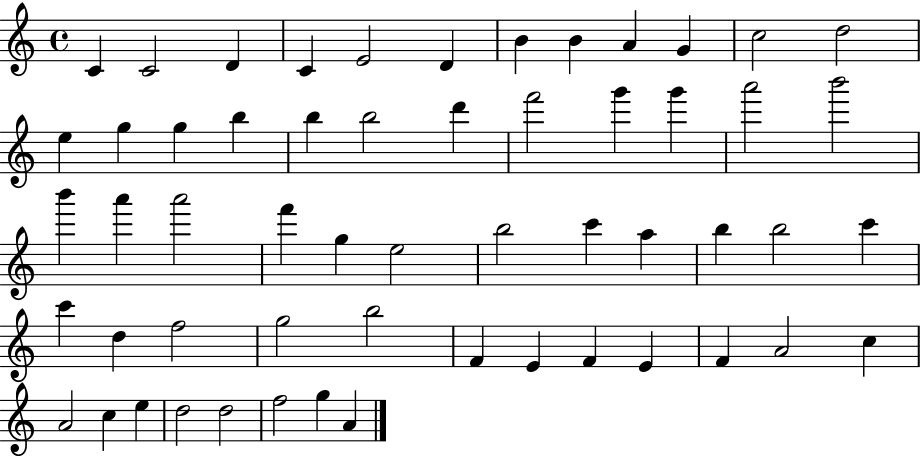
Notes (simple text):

C4/q C4/h D4/q C4/q E4/h D4/q B4/q B4/q A4/q G4/q C5/h D5/h E5/q G5/q G5/q B5/q B5/q B5/h D6/q F6/h G6/q G6/q A6/h B6/h B6/q A6/q A6/h F6/q G5/q E5/h B5/h C6/q A5/q B5/q B5/h C6/q C6/q D5/q F5/h G5/h B5/h F4/q E4/q F4/q E4/q F4/q A4/h C5/q A4/h C5/q E5/q D5/h D5/h F5/h G5/q A4/q